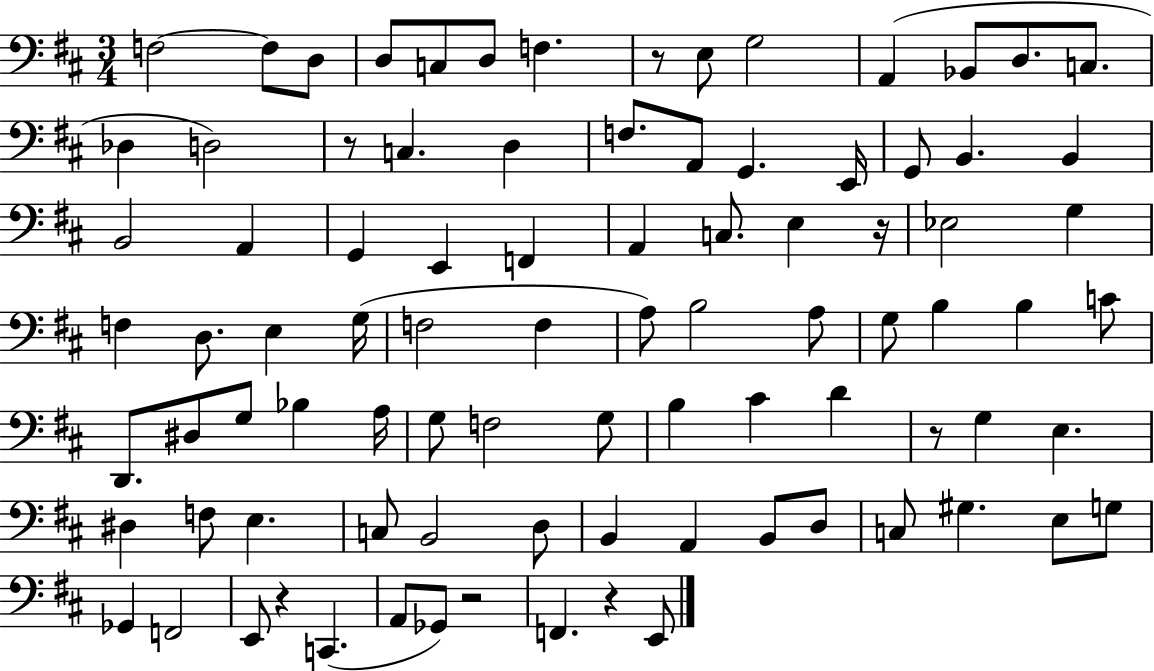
F3/h F3/e D3/e D3/e C3/e D3/e F3/q. R/e E3/e G3/h A2/q Bb2/e D3/e. C3/e. Db3/q D3/h R/e C3/q. D3/q F3/e. A2/e G2/q. E2/s G2/e B2/q. B2/q B2/h A2/q G2/q E2/q F2/q A2/q C3/e. E3/q R/s Eb3/h G3/q F3/q D3/e. E3/q G3/s F3/h F3/q A3/e B3/h A3/e G3/e B3/q B3/q C4/e D2/e. D#3/e G3/e Bb3/q A3/s G3/e F3/h G3/e B3/q C#4/q D4/q R/e G3/q E3/q. D#3/q F3/e E3/q. C3/e B2/h D3/e B2/q A2/q B2/e D3/e C3/e G#3/q. E3/e G3/e Gb2/q F2/h E2/e R/q C2/q. A2/e Gb2/e R/h F2/q. R/q E2/e